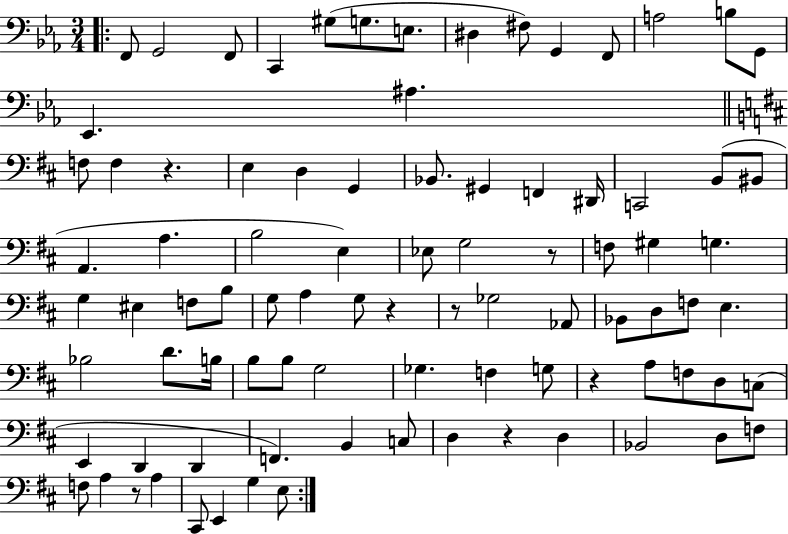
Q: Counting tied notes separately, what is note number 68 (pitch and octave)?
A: B2